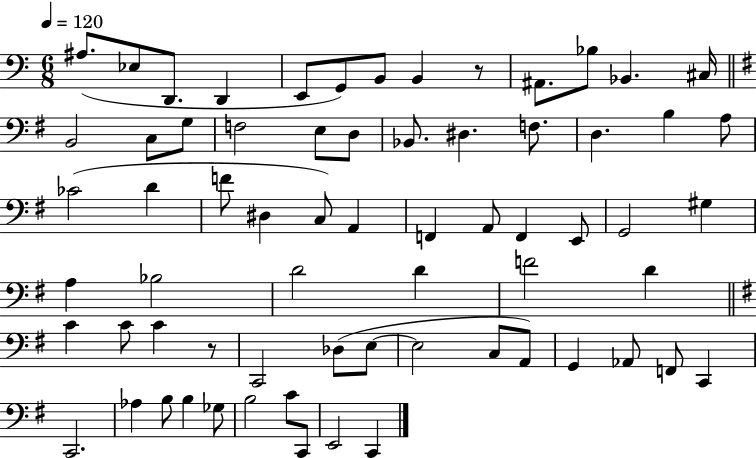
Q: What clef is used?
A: bass